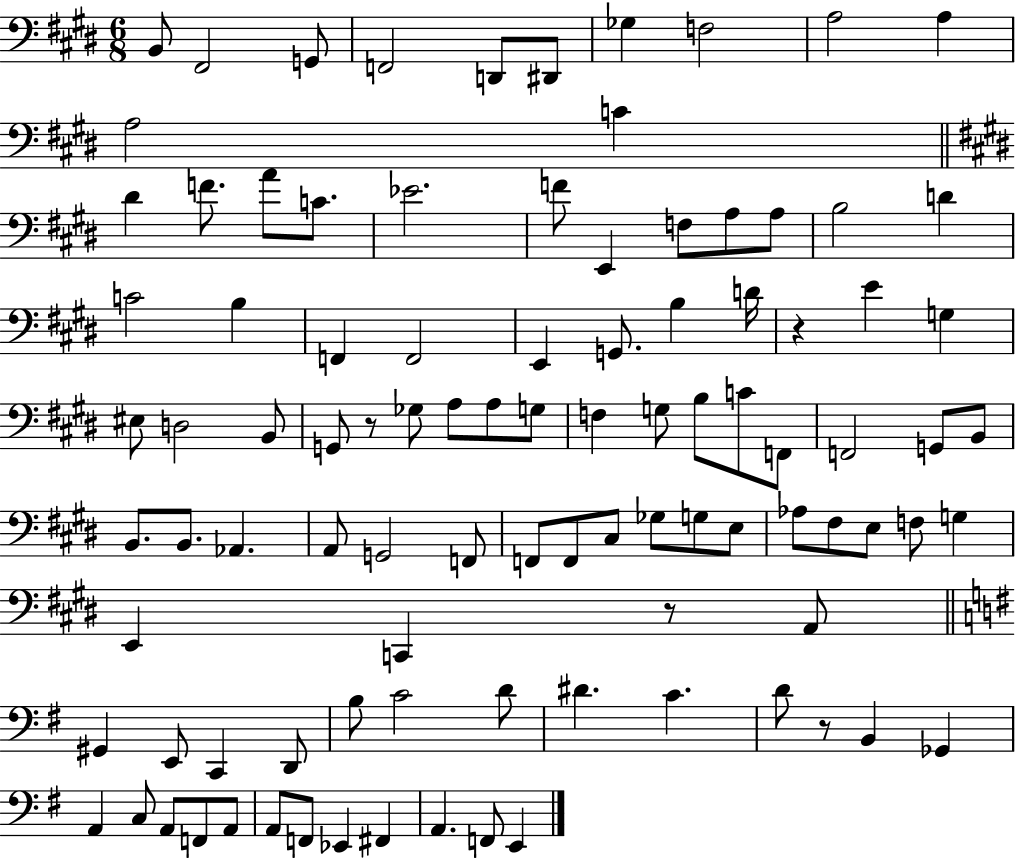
{
  \clef bass
  \numericTimeSignature
  \time 6/8
  \key e \major
  b,8 fis,2 g,8 | f,2 d,8 dis,8 | ges4 f2 | a2 a4 | \break a2 c'4 | \bar "||" \break \key e \major dis'4 f'8. a'8 c'8. | ees'2. | f'8 e,4 f8 a8 a8 | b2 d'4 | \break c'2 b4 | f,4 f,2 | e,4 g,8. b4 d'16 | r4 e'4 g4 | \break eis8 d2 b,8 | g,8 r8 ges8 a8 a8 g8 | f4 g8 b8 c'8 f,8 | f,2 g,8 b,8 | \break b,8. b,8. aes,4. | a,8 g,2 f,8 | f,8 f,8 cis8 ges8 g8 e8 | aes8 fis8 e8 f8 g4 | \break e,4 c,4 r8 a,8 | \bar "||" \break \key g \major gis,4 e,8 c,4 d,8 | b8 c'2 d'8 | dis'4. c'4. | d'8 r8 b,4 ges,4 | \break a,4 c8 a,8 f,8 a,8 | a,8 f,8 ees,4 fis,4 | a,4. f,8 e,4 | \bar "|."
}